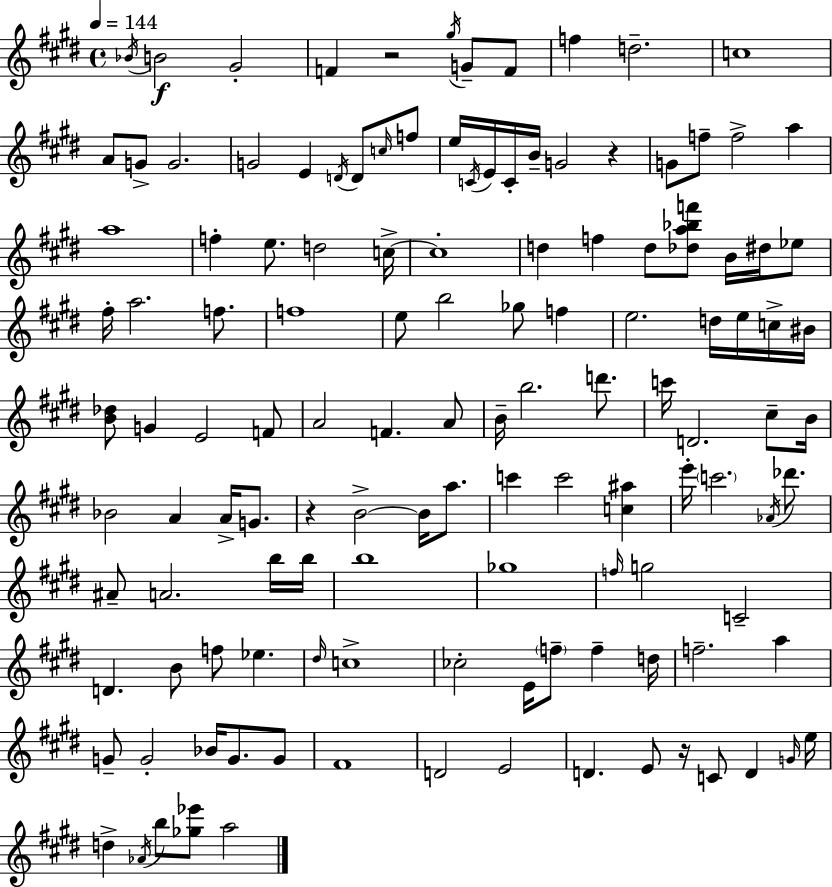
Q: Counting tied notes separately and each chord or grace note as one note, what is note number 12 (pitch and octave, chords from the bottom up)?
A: G4